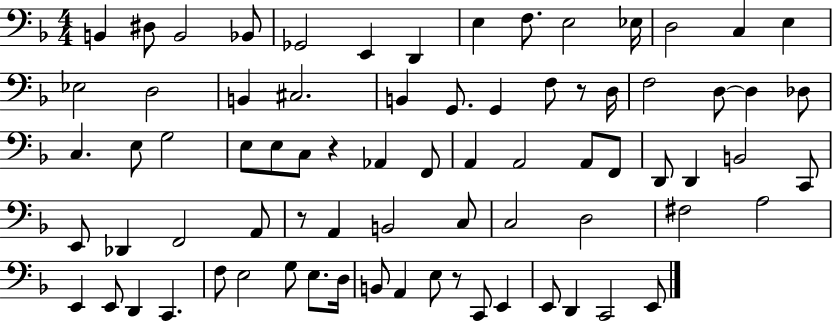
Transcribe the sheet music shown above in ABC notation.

X:1
T:
M:4/4
L:1/8
K:F clef=bass
=B,,2 ^D, =B,,4 _B,, | _G,,4 E,,2 D,,2 | E,2 F,3/2 E,4 _E,/2 | D,4 C,2 E,2 |
_E,4 D,4 | =B,,2 ^C,6 | =B,,2 G,,3/2 G,,2 F, z D,/2 | F,4 D,- D,2 _D, |
C,3 E, G,4 | E, E, C, z2 _A,,2 F,, | A,,2 A,,4 A,, F,, | D,, D,,2 =B,,4 C,, |
E,, _D,,2 F,,4 A,, | z A,,2 =B,,4 C, | C,4 D,4 | ^F,4 A,4 |
E,,2 E,, D,,2 C,,3 | F, E,4 G, E,3/2 D,/2 | =B,, A,,2 E, z C,, E,,2 | E,, D,,2 C,,4 E,, |]